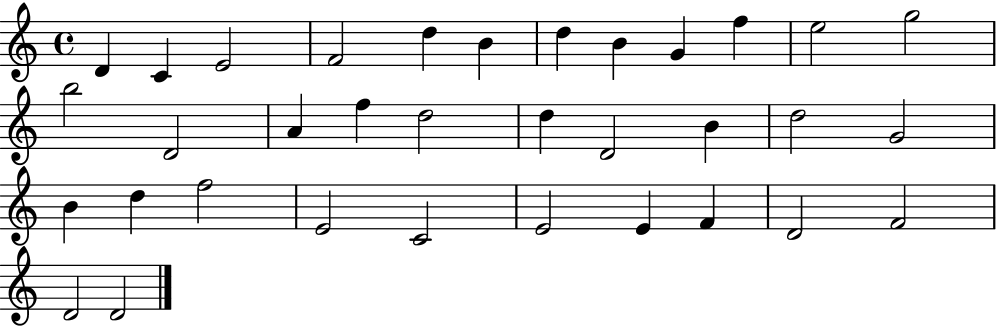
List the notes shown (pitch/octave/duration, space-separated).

D4/q C4/q E4/h F4/h D5/q B4/q D5/q B4/q G4/q F5/q E5/h G5/h B5/h D4/h A4/q F5/q D5/h D5/q D4/h B4/q D5/h G4/h B4/q D5/q F5/h E4/h C4/h E4/h E4/q F4/q D4/h F4/h D4/h D4/h